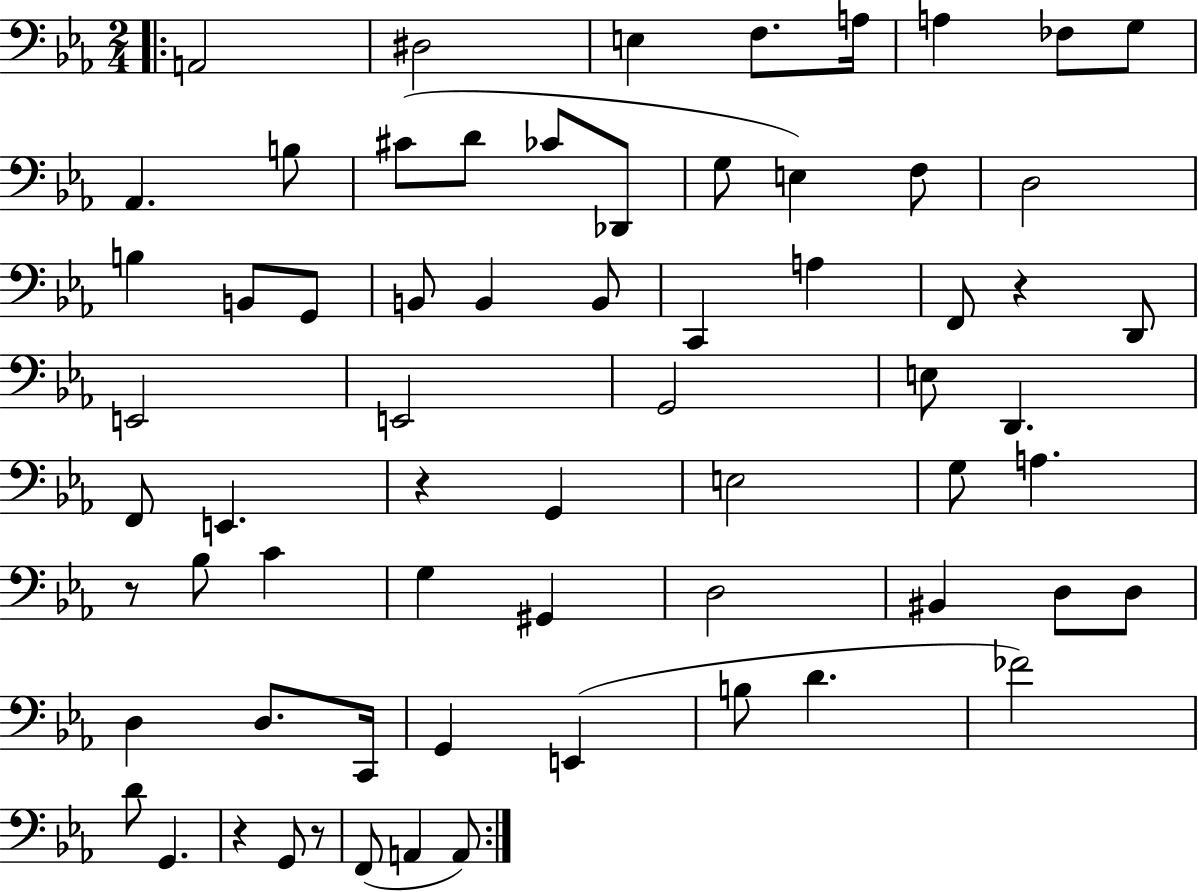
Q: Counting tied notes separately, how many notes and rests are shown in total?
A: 66